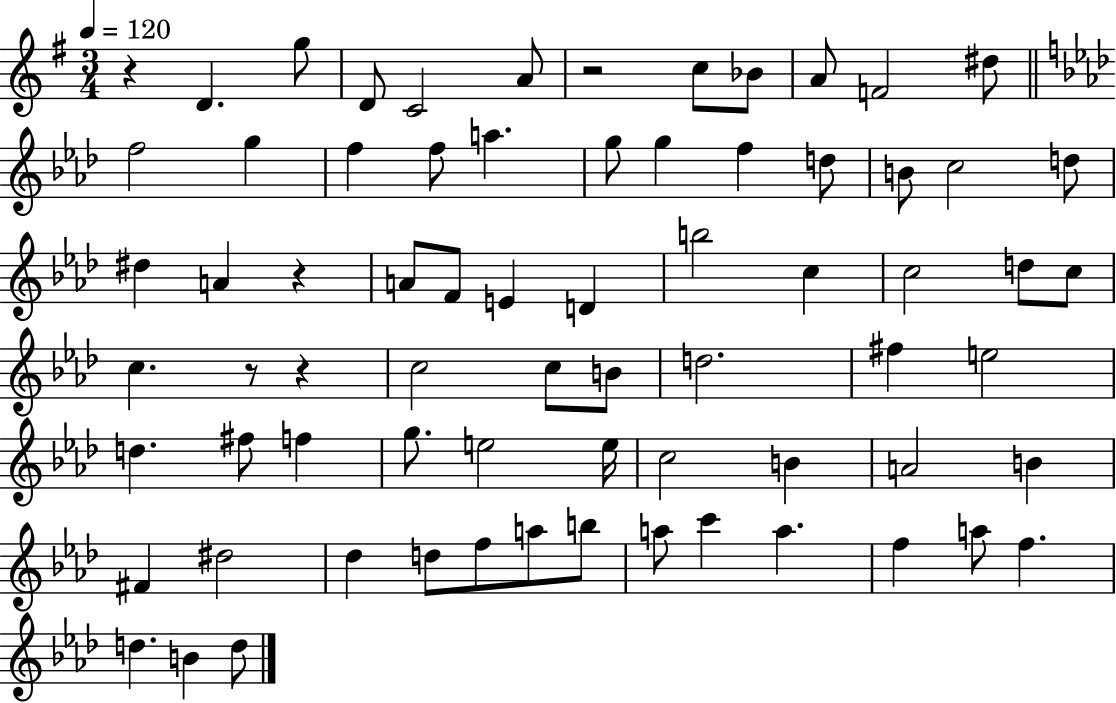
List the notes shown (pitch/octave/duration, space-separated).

R/q D4/q. G5/e D4/e C4/h A4/e R/h C5/e Bb4/e A4/e F4/h D#5/e F5/h G5/q F5/q F5/e A5/q. G5/e G5/q F5/q D5/e B4/e C5/h D5/e D#5/q A4/q R/q A4/e F4/e E4/q D4/q B5/h C5/q C5/h D5/e C5/e C5/q. R/e R/q C5/h C5/e B4/e D5/h. F#5/q E5/h D5/q. F#5/e F5/q G5/e. E5/h E5/s C5/h B4/q A4/h B4/q F#4/q D#5/h Db5/q D5/e F5/e A5/e B5/e A5/e C6/q A5/q. F5/q A5/e F5/q. D5/q. B4/q D5/e